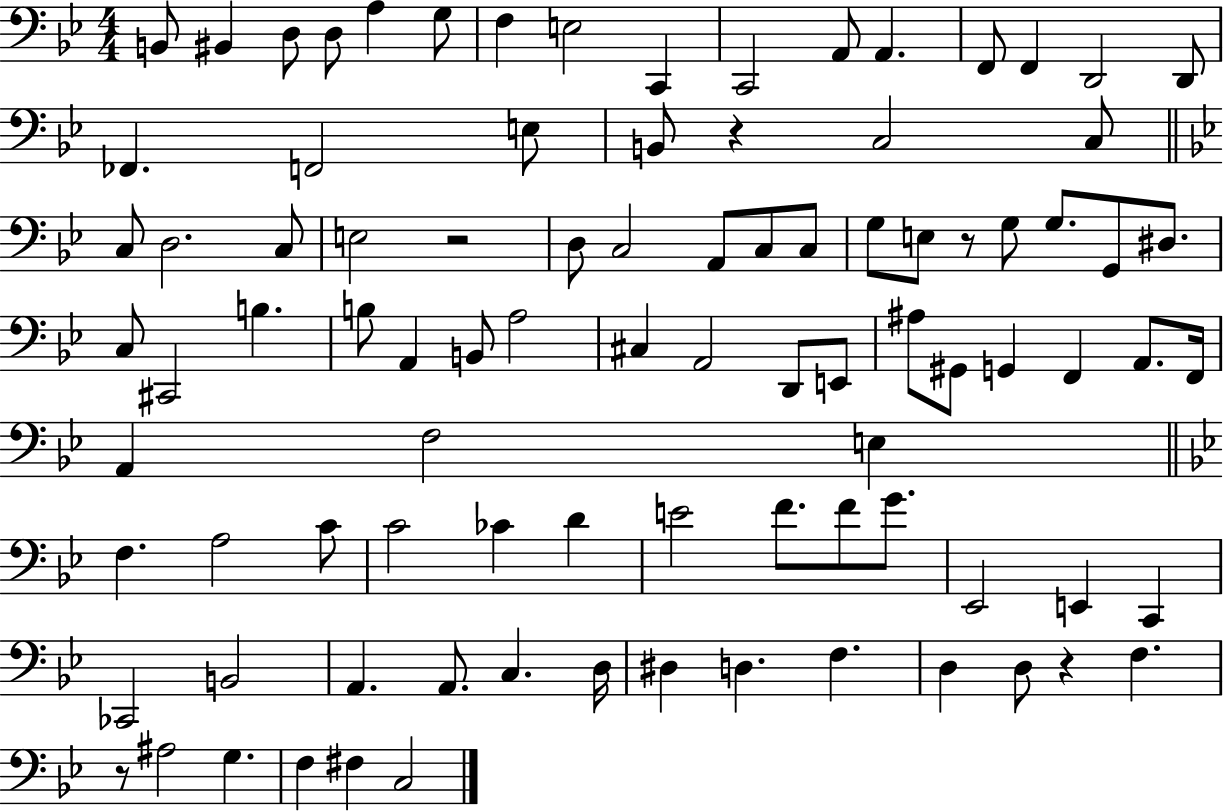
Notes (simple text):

B2/e B#2/q D3/e D3/e A3/q G3/e F3/q E3/h C2/q C2/h A2/e A2/q. F2/e F2/q D2/h D2/e Fb2/q. F2/h E3/e B2/e R/q C3/h C3/e C3/e D3/h. C3/e E3/h R/h D3/e C3/h A2/e C3/e C3/e G3/e E3/e R/e G3/e G3/e. G2/e D#3/e. C3/e C#2/h B3/q. B3/e A2/q B2/e A3/h C#3/q A2/h D2/e E2/e A#3/e G#2/e G2/q F2/q A2/e. F2/s A2/q F3/h E3/q F3/q. A3/h C4/e C4/h Cb4/q D4/q E4/h F4/e. F4/e G4/e. Eb2/h E2/q C2/q Cb2/h B2/h A2/q. A2/e. C3/q. D3/s D#3/q D3/q. F3/q. D3/q D3/e R/q F3/q. R/e A#3/h G3/q. F3/q F#3/q C3/h